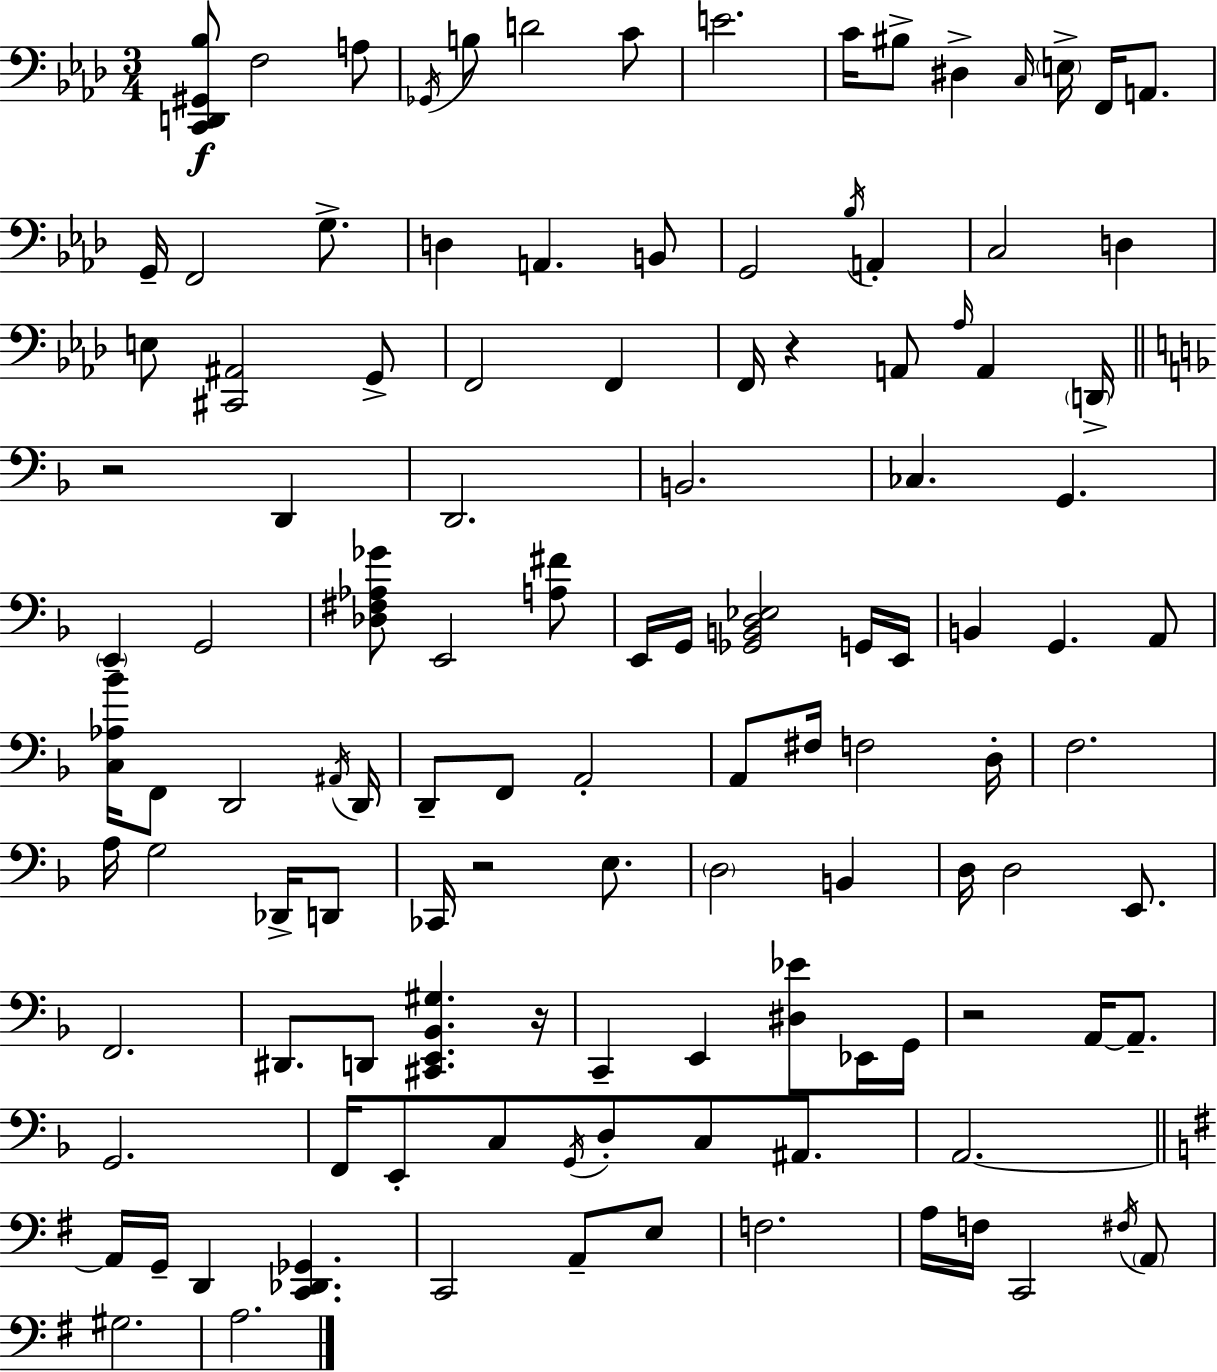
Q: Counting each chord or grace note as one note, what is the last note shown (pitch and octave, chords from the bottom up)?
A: A3